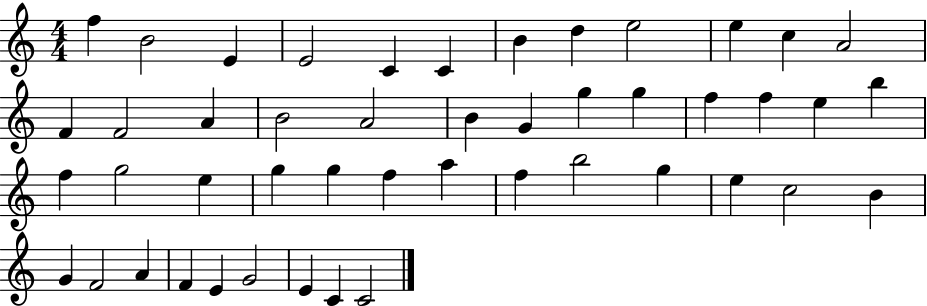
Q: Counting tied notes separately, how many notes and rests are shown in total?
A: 47